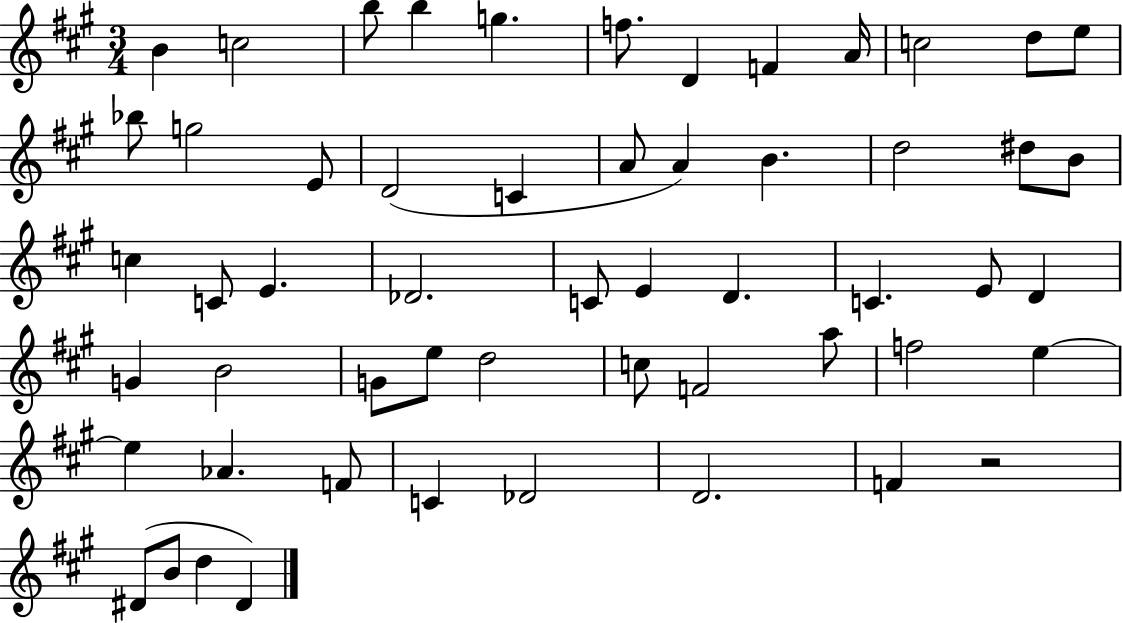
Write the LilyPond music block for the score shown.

{
  \clef treble
  \numericTimeSignature
  \time 3/4
  \key a \major
  b'4 c''2 | b''8 b''4 g''4. | f''8. d'4 f'4 a'16 | c''2 d''8 e''8 | \break bes''8 g''2 e'8 | d'2( c'4 | a'8 a'4) b'4. | d''2 dis''8 b'8 | \break c''4 c'8 e'4. | des'2. | c'8 e'4 d'4. | c'4. e'8 d'4 | \break g'4 b'2 | g'8 e''8 d''2 | c''8 f'2 a''8 | f''2 e''4~ | \break e''4 aes'4. f'8 | c'4 des'2 | d'2. | f'4 r2 | \break dis'8( b'8 d''4 dis'4) | \bar "|."
}